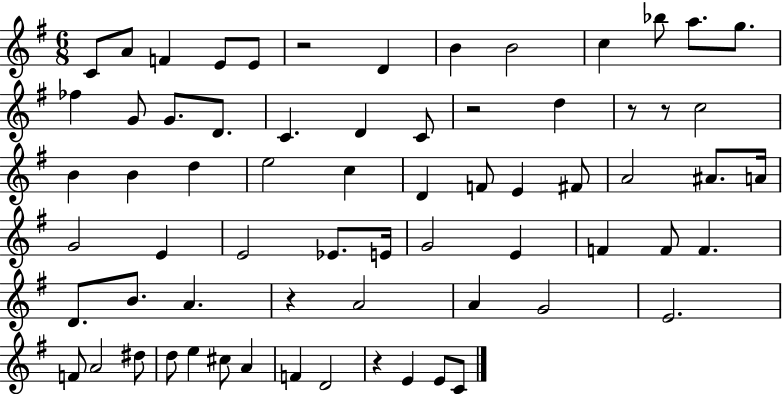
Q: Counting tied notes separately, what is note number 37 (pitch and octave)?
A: Eb4